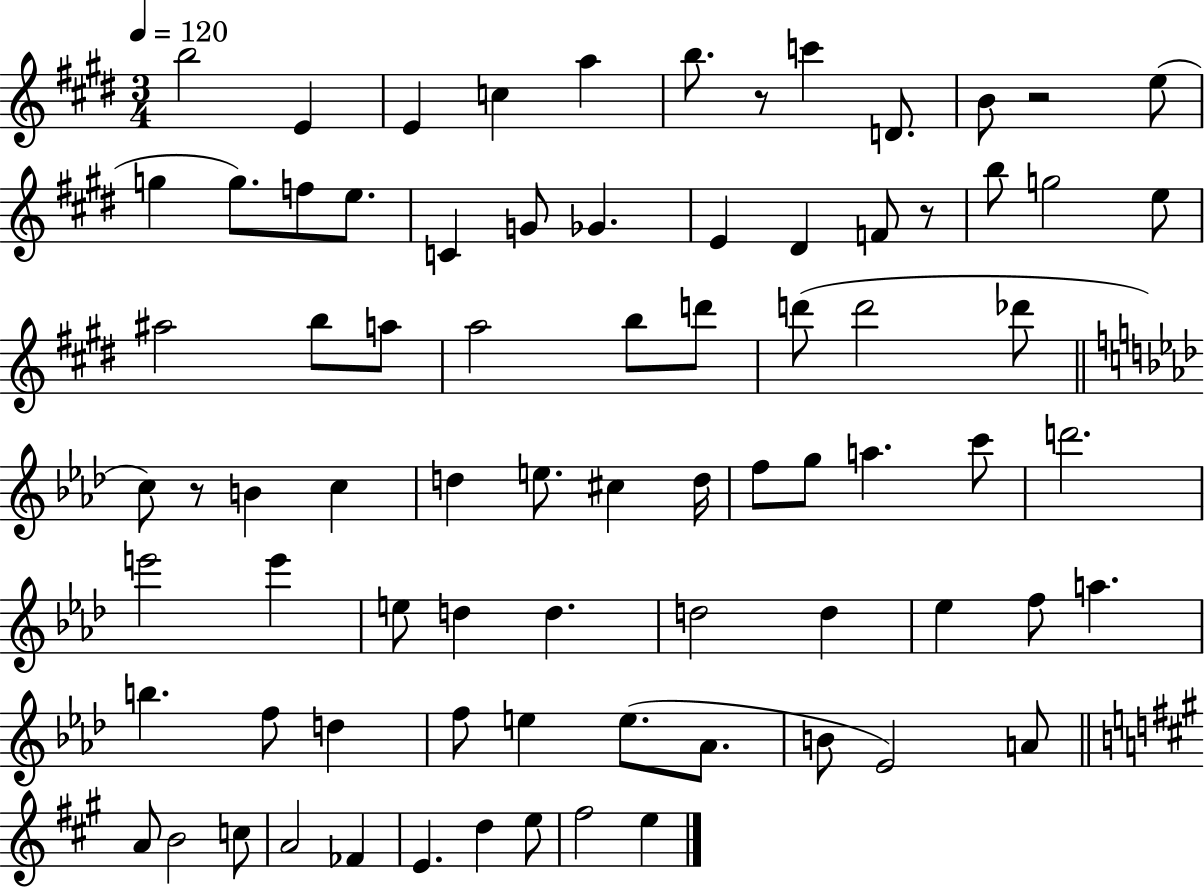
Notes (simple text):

B5/h E4/q E4/q C5/q A5/q B5/e. R/e C6/q D4/e. B4/e R/h E5/e G5/q G5/e. F5/e E5/e. C4/q G4/e Gb4/q. E4/q D#4/q F4/e R/e B5/e G5/h E5/e A#5/h B5/e A5/e A5/h B5/e D6/e D6/e D6/h Db6/e C5/e R/e B4/q C5/q D5/q E5/e. C#5/q D5/s F5/e G5/e A5/q. C6/e D6/h. E6/h E6/q E5/e D5/q D5/q. D5/h D5/q Eb5/q F5/e A5/q. B5/q. F5/e D5/q F5/e E5/q E5/e. Ab4/e. B4/e Eb4/h A4/e A4/e B4/h C5/e A4/h Fb4/q E4/q. D5/q E5/e F#5/h E5/q